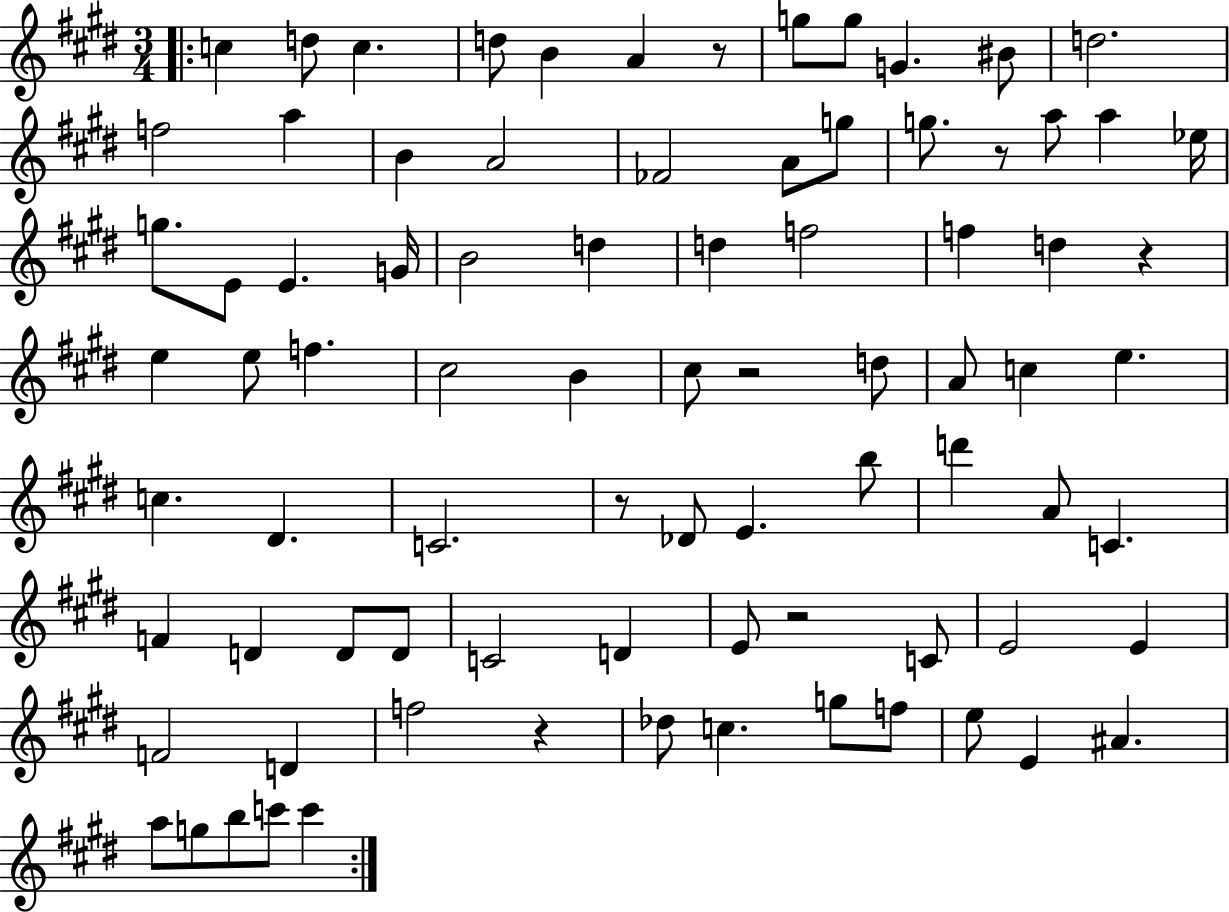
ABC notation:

X:1
T:
M:3/4
L:1/8
K:E
|: =c2 =d =c3 | =d B2 A2 z | =g =g =G3 ^B | =d6 |
=f4 a2 | B2 A4 | _F4 A =g | =g3/2 z a a2 _e/2 |
=g3/2 E E3 =G/2 | B4 =d2 | =d2 =f4 | =f2 =d2 z2 |
e2 e =f3 | c4 B2 | c z4 =d | A =c2 e3 |
=c3 D3 | =C6 | z _D E3 b | =d'2 A =C3 |
=F2 =D2 =D =D | =C4 =D2 | E z4 =C | E4 E2 |
=F4 =D2 | =f4 z2 | _d =c3 =g =f | e E2 ^A3 |
a =g b =c' =c'2 :|